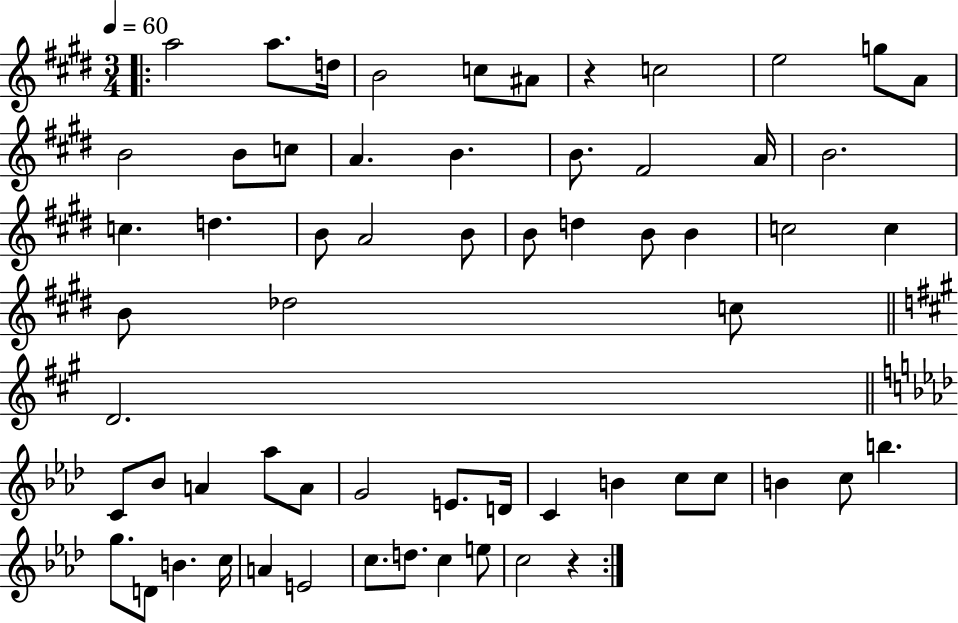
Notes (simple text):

A5/h A5/e. D5/s B4/h C5/e A#4/e R/q C5/h E5/h G5/e A4/e B4/h B4/e C5/e A4/q. B4/q. B4/e. F#4/h A4/s B4/h. C5/q. D5/q. B4/e A4/h B4/e B4/e D5/q B4/e B4/q C5/h C5/q B4/e Db5/h C5/e D4/h. C4/e Bb4/e A4/q Ab5/e A4/e G4/h E4/e. D4/s C4/q B4/q C5/e C5/e B4/q C5/e B5/q. G5/e. D4/e B4/q. C5/s A4/q E4/h C5/e. D5/e. C5/q E5/e C5/h R/q